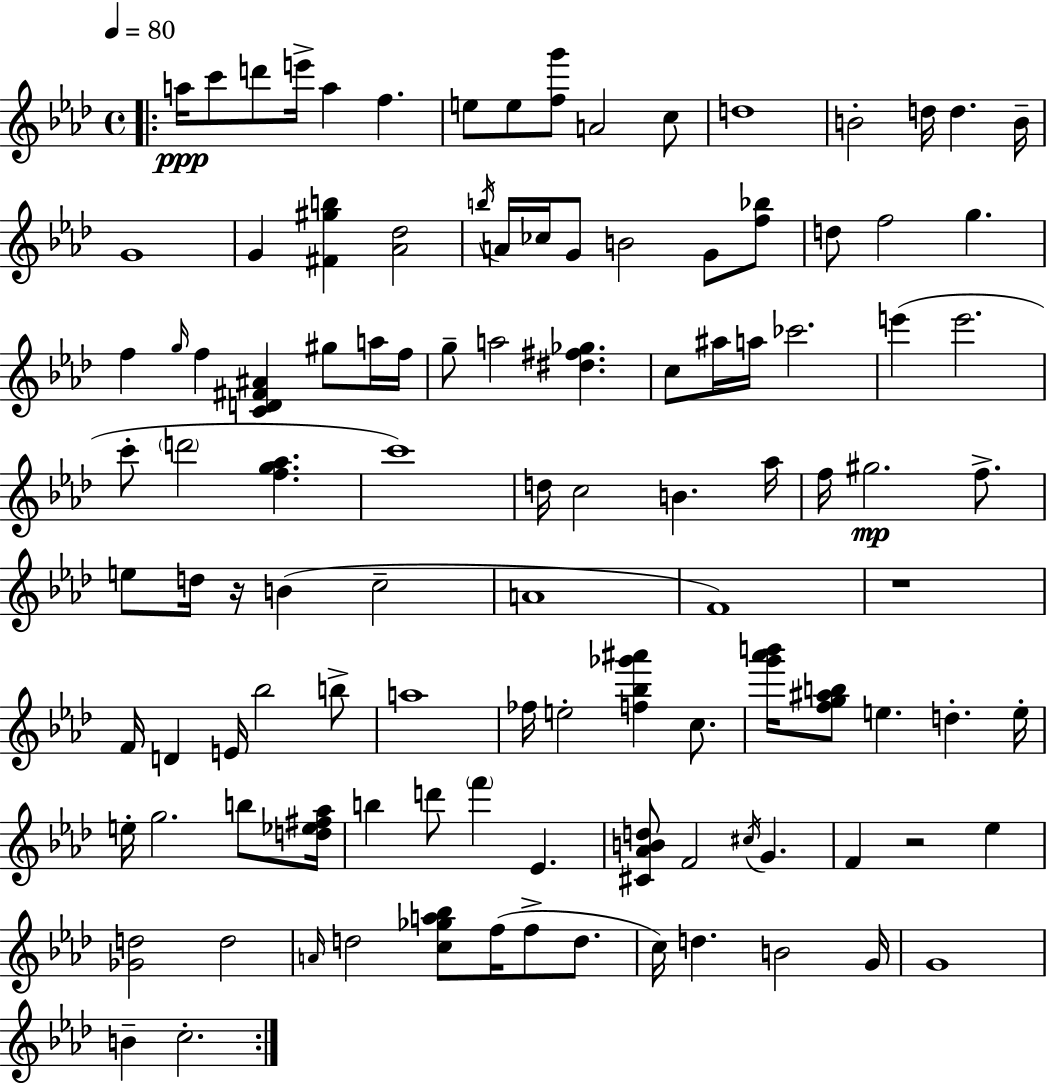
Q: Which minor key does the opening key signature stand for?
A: F minor